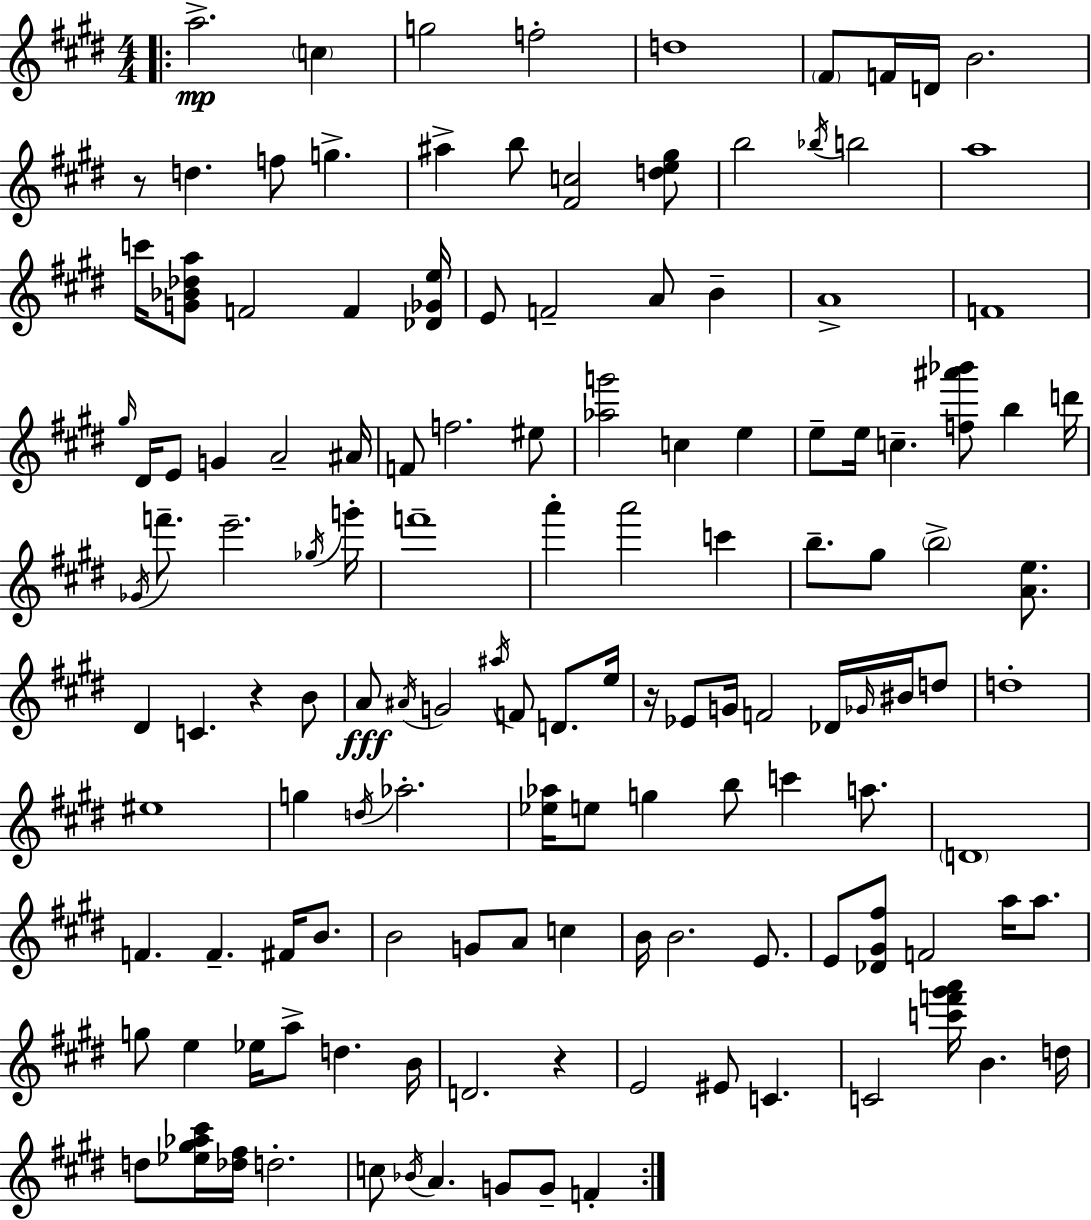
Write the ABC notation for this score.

X:1
T:
M:4/4
L:1/8
K:E
|: !mp!!accent!a6 =c2 | =g4 .=f4 | =d8 | F =F/2 =D/2 B6 |
z =d3 =f !accent!=g3 | !accent!^a2 b [F=c]4 [=deg] | b4 {/_b/2} =b4 | a8 |
=c'/2 [=G_B_da] =F4 =F2 [_D_Ge]/2 | E !tenuto!=F4 A !tenuto!B2 | !accent!A8 | =F8 |
{g/2} D/2 E =G2 !tenuto!A4 ^A/2 | =F =f6 ^e | [_a=g']4 =c2 e2 | !tenuto!e e/2 !tenuto!=c3 [=f^a'_b'] =b2 =d'/2 |
{/_G/2} !tenuto!=f'3/2 !tenuto!e'6 {/_g/2} .=g'/2 | !tenuto!=f'8 | .a'2 a'4 =c'2 | !tenuto!b3/2 g !accent!b4 [Ae]3/2 |
D2 =C3 z2 B | !fff!A {/^A/2} =G4 {/^a/2} =F =D3/2 e/2 | z/2 _E =G/2 =F4 _D/2 {_G/2} ^B/2 =d | .=d8 |
^e8 | =g2 {/=d/2} ._a6 | [_e_a]/2 =e =g2 b =c'2 =a3/2 | =D8 |
=F3 !tenuto!=F3 ^F/2 B3/2 | B4 =G A =c2 | B/2 B6 E3/2 | E [_DGf] =F4 a/2 a3/2 |
=g e2 _e/2 !accent!a =d3 B/2 | =D6 z2 | E4 ^E =C3 | =C4 [=c'=f'g'a']/2 B3 =d/2 |
=d [_eg_ac']/2 [_df]/2 .=d6 | =c {/_B/2} A3 =G !tenuto!=G .=F2 :|